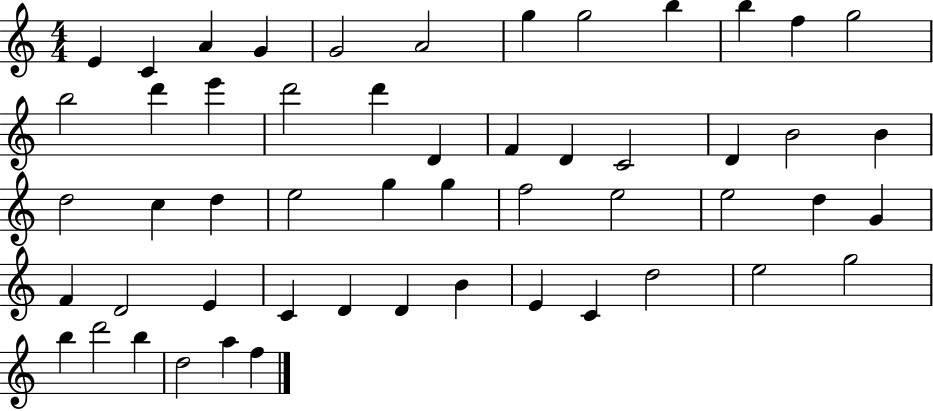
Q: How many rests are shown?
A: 0